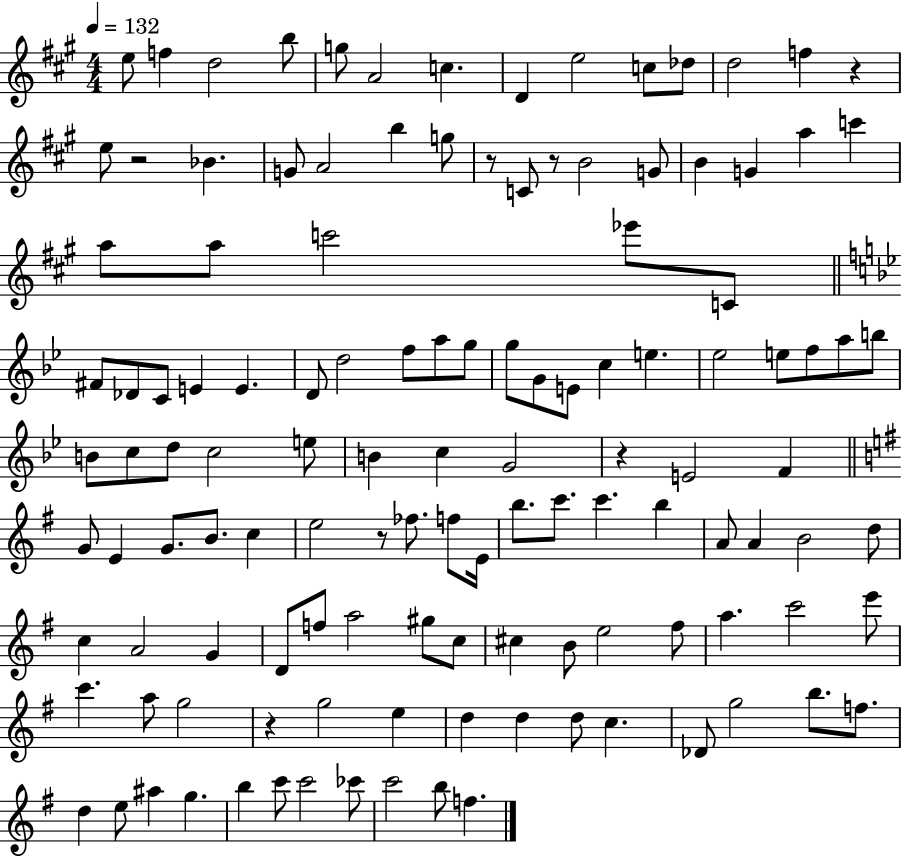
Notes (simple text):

E5/e F5/q D5/h B5/e G5/e A4/h C5/q. D4/q E5/h C5/e Db5/e D5/h F5/q R/q E5/e R/h Bb4/q. G4/e A4/h B5/q G5/e R/e C4/e R/e B4/h G4/e B4/q G4/q A5/q C6/q A5/e A5/e C6/h Eb6/e C4/e F#4/e Db4/e C4/e E4/q E4/q. D4/e D5/h F5/e A5/e G5/e G5/e G4/e E4/e C5/q E5/q. Eb5/h E5/e F5/e A5/e B5/e B4/e C5/e D5/e C5/h E5/e B4/q C5/q G4/h R/q E4/h F4/q G4/e E4/q G4/e. B4/e. C5/q E5/h R/e Fb5/e. F5/e E4/s B5/e. C6/e. C6/q. B5/q A4/e A4/q B4/h D5/e C5/q A4/h G4/q D4/e F5/e A5/h G#5/e C5/e C#5/q B4/e E5/h F#5/e A5/q. C6/h E6/e C6/q. A5/e G5/h R/q G5/h E5/q D5/q D5/q D5/e C5/q. Db4/e G5/h B5/e. F5/e. D5/q E5/e A#5/q G5/q. B5/q C6/e C6/h Cb6/e C6/h B5/e F5/q.